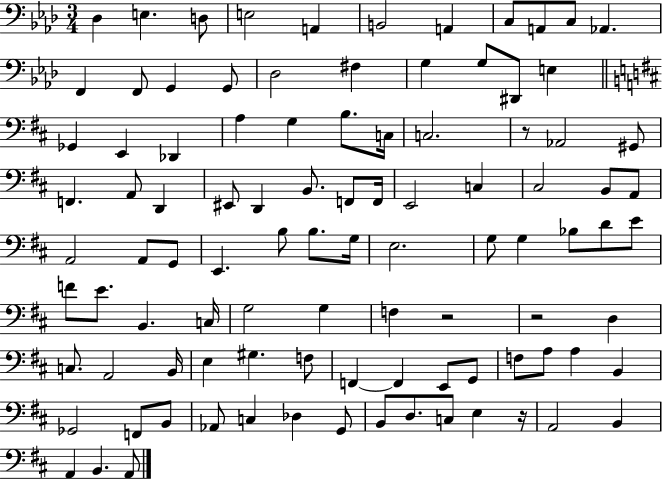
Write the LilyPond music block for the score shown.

{
  \clef bass
  \numericTimeSignature
  \time 3/4
  \key aes \major
  des4 e4. d8 | e2 a,4 | b,2 a,4 | c8 a,8 c8 aes,4. | \break f,4 f,8 g,4 g,8 | des2 fis4 | g4 g8 dis,8 e4 | \bar "||" \break \key b \minor ges,4 e,4 des,4 | a4 g4 b8. c16 | c2. | r8 aes,2 gis,8 | \break f,4. a,8 d,4 | eis,8 d,4 b,8. f,8 f,16 | e,2 c4 | cis2 b,8 a,8 | \break a,2 a,8 g,8 | e,4. b8 b8. g16 | e2. | g8 g4 bes8 d'8 e'8 | \break f'8 e'8. b,4. c16 | g2 g4 | f4 r2 | r2 d4 | \break c8. a,2 b,16 | e4 gis4. f8 | f,4~ f,4 e,8 g,8 | f8 a8 a4 b,4 | \break ges,2 f,8 b,8 | aes,8 c4 des4 g,8 | b,8 d8. c8 e4 r16 | a,2 b,4 | \break a,4 b,4. a,8 | \bar "|."
}